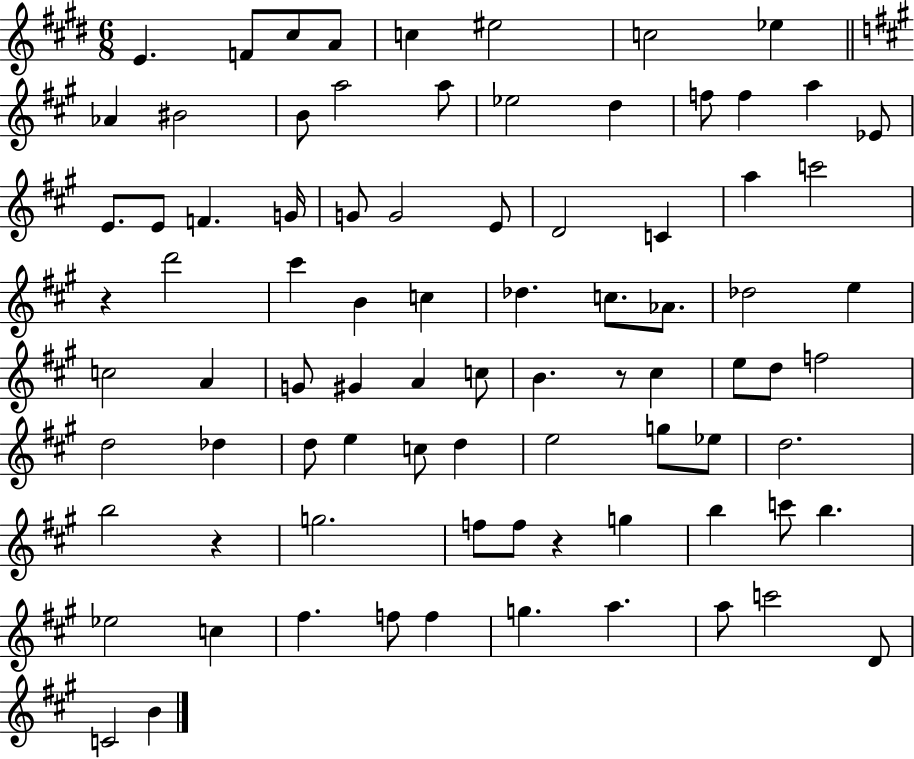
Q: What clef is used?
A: treble